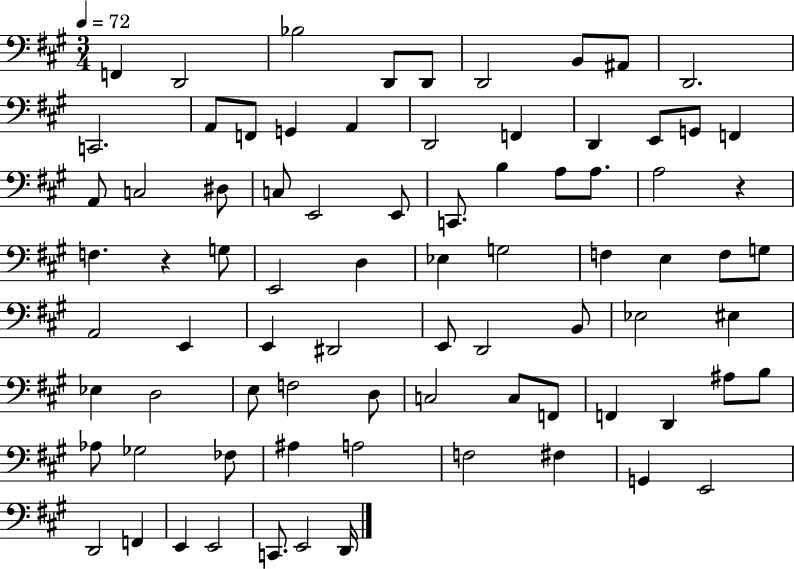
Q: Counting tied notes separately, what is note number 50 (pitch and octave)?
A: E#3